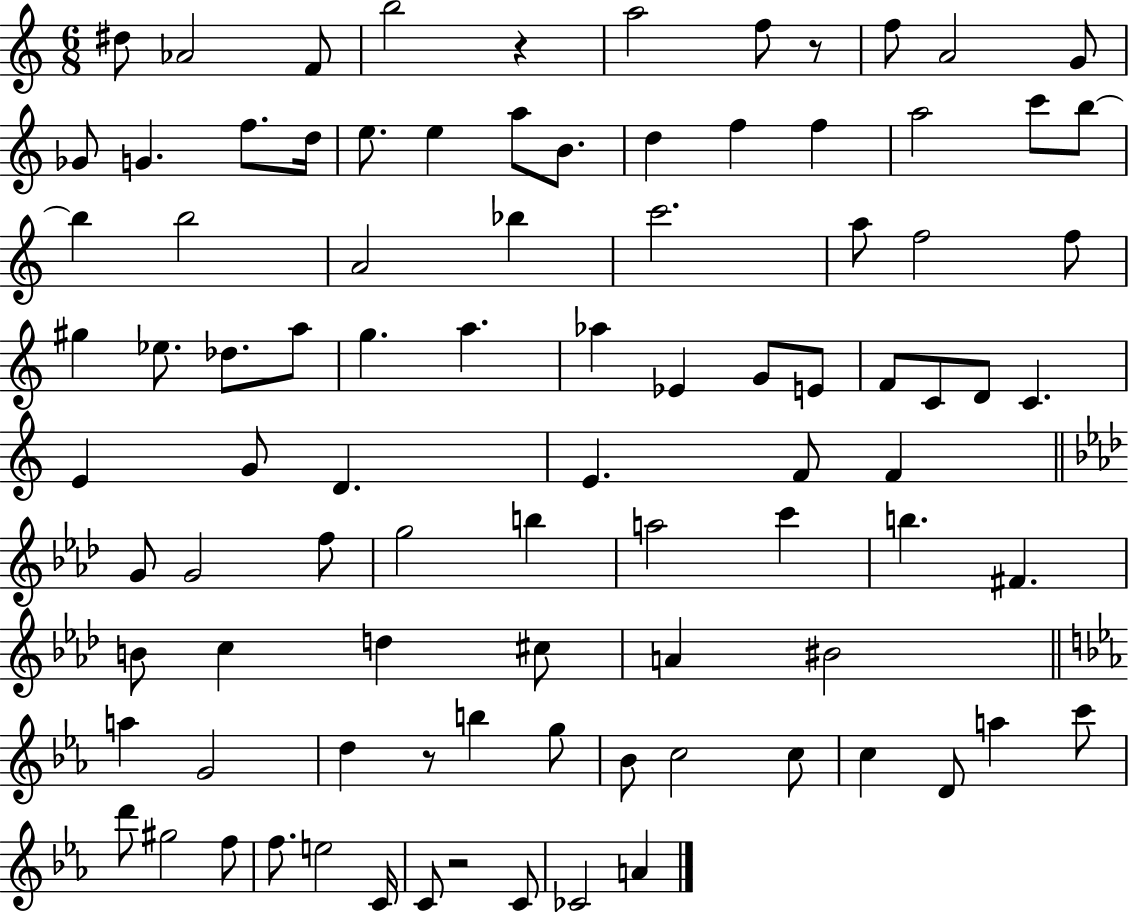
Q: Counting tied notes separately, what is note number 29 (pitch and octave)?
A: A5